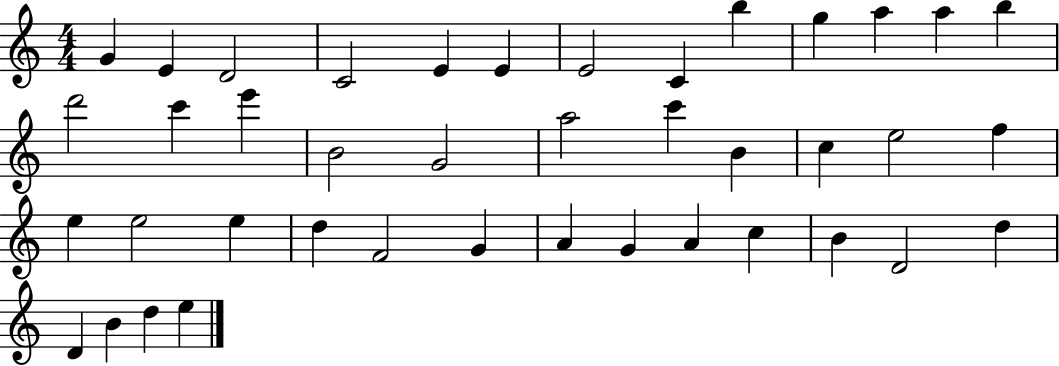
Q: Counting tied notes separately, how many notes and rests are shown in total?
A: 41